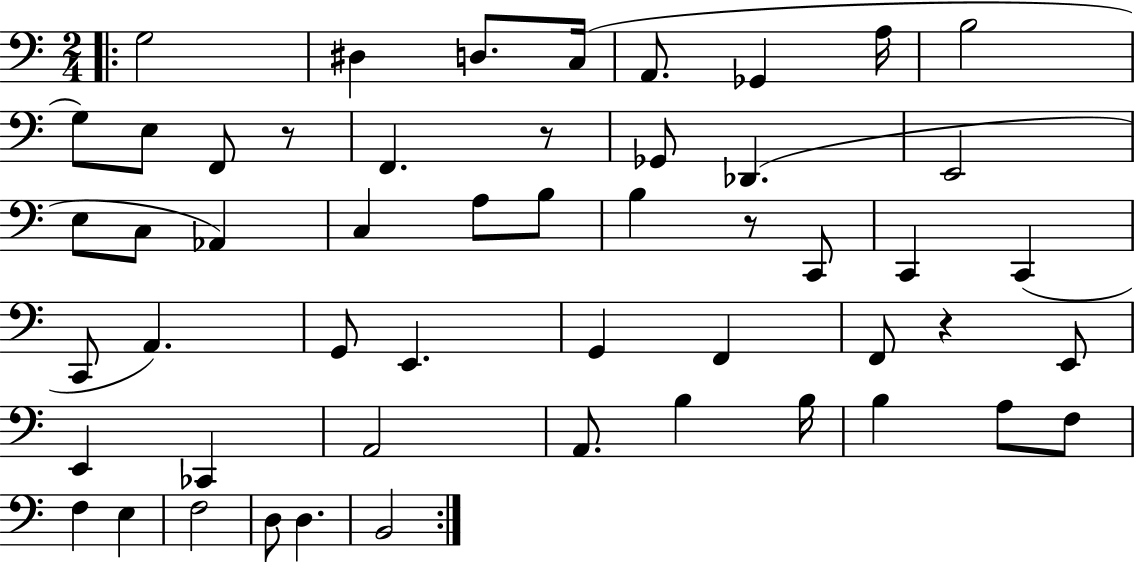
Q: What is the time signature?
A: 2/4